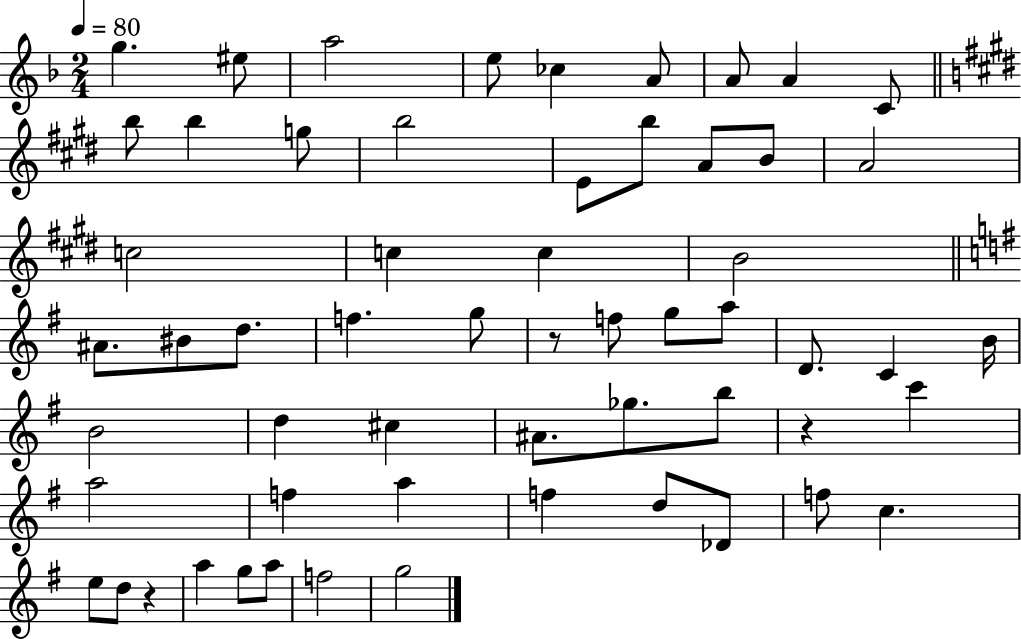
G5/q. E#5/e A5/h E5/e Cb5/q A4/e A4/e A4/q C4/e B5/e B5/q G5/e B5/h E4/e B5/e A4/e B4/e A4/h C5/h C5/q C5/q B4/h A#4/e. B#4/e D5/e. F5/q. G5/e R/e F5/e G5/e A5/e D4/e. C4/q B4/s B4/h D5/q C#5/q A#4/e. Gb5/e. B5/e R/q C6/q A5/h F5/q A5/q F5/q D5/e Db4/e F5/e C5/q. E5/e D5/e R/q A5/q G5/e A5/e F5/h G5/h